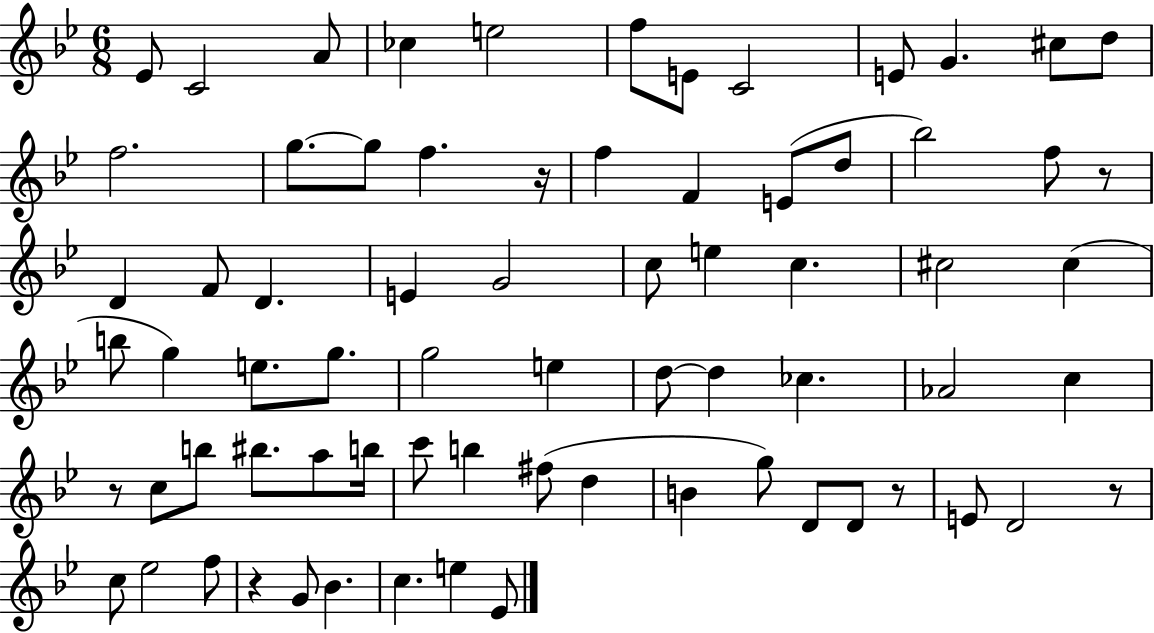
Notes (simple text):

Eb4/e C4/h A4/e Cb5/q E5/h F5/e E4/e C4/h E4/e G4/q. C#5/e D5/e F5/h. G5/e. G5/e F5/q. R/s F5/q F4/q E4/e D5/e Bb5/h F5/e R/e D4/q F4/e D4/q. E4/q G4/h C5/e E5/q C5/q. C#5/h C#5/q B5/e G5/q E5/e. G5/e. G5/h E5/q D5/e D5/q Cb5/q. Ab4/h C5/q R/e C5/e B5/e B#5/e. A5/e B5/s C6/e B5/q F#5/e D5/q B4/q G5/e D4/e D4/e R/e E4/e D4/h R/e C5/e Eb5/h F5/e R/q G4/e Bb4/q. C5/q. E5/q Eb4/e